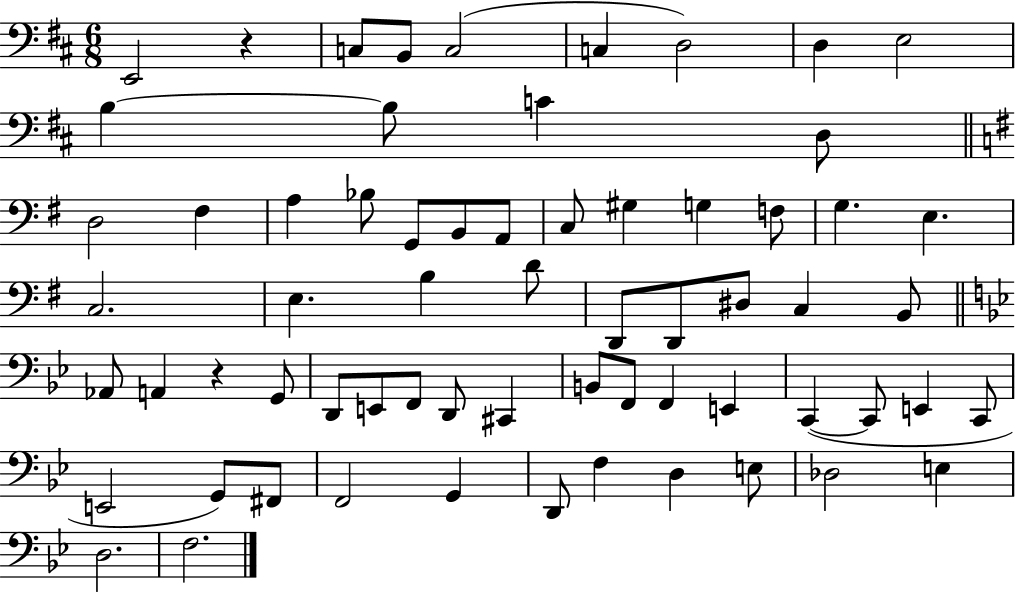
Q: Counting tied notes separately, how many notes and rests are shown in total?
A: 65